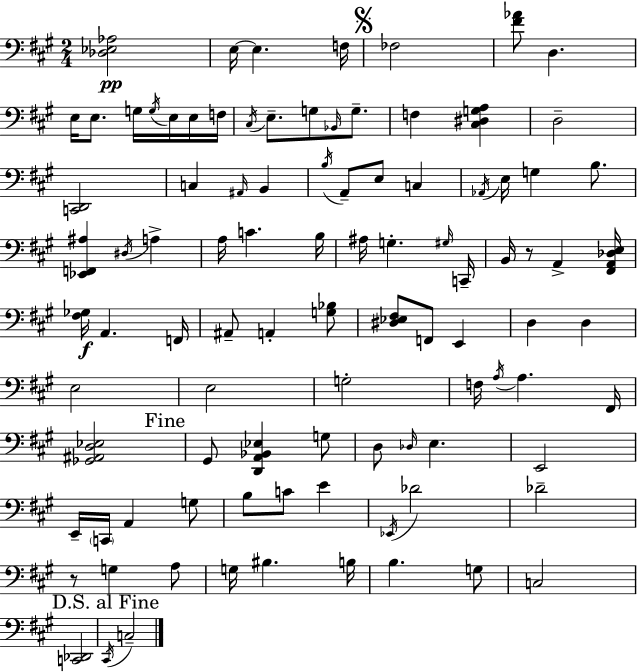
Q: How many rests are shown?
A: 2